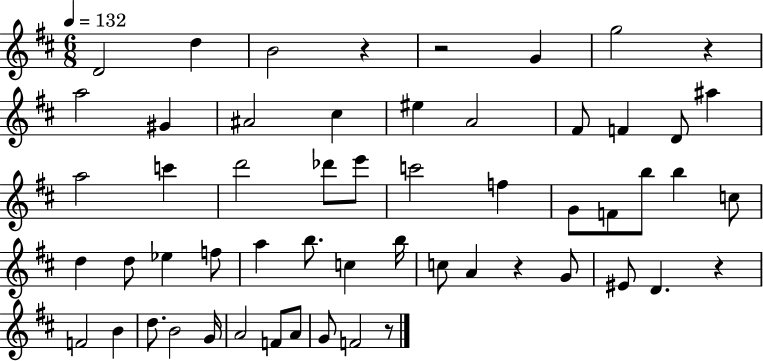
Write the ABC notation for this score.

X:1
T:
M:6/8
L:1/8
Q:1/4=132
K:D
D4 d2 | B4 z2 | z4 G2 | g4 z2 |
a4 ^G2 | ^A4 c2 | ^e2 A4 | F =F2 D ^a2 |
a4 =c'2 | d'4 _d' e' | =c'4 =f2 | G =F b b2 =c |
d2 d _e2 =f | a2 b3/2 =c2 b/2 | =c A2 z2 G | ^E D3 z2 |
=F4 B2 | d3/2 B4 G/2 | A4 =F A | G =F4 z |]